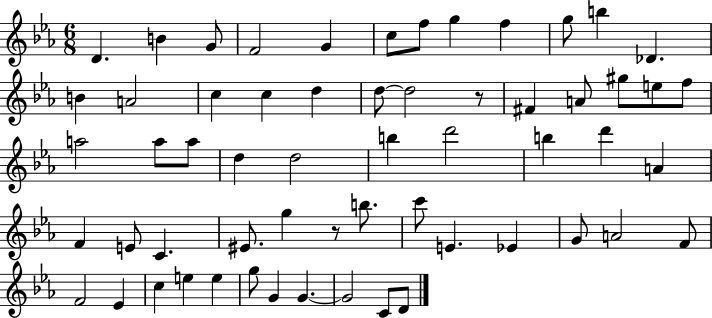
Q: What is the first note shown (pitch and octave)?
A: D4